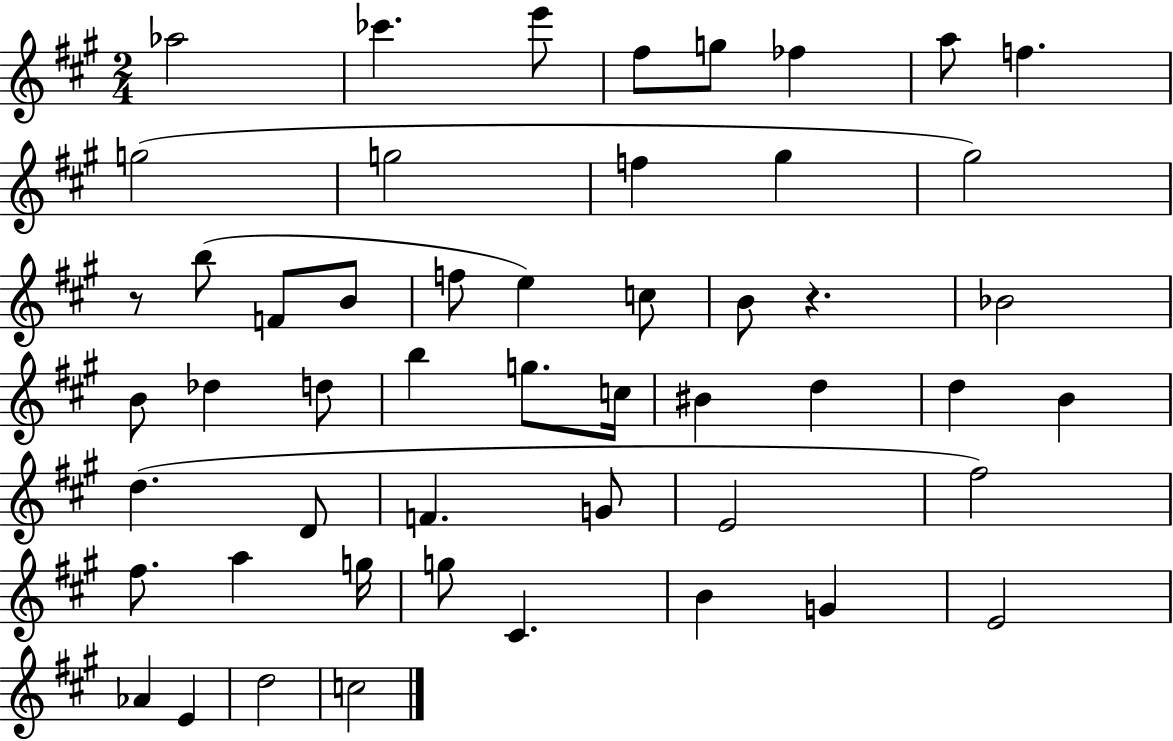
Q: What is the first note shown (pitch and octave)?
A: Ab5